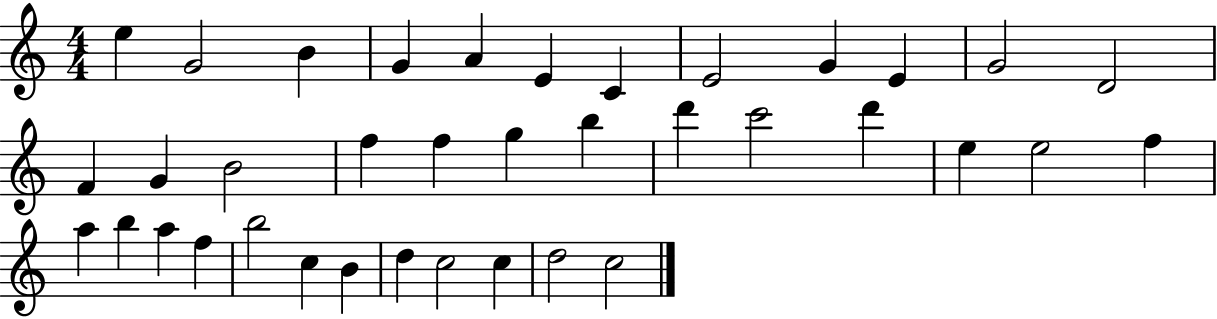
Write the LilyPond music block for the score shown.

{
  \clef treble
  \numericTimeSignature
  \time 4/4
  \key c \major
  e''4 g'2 b'4 | g'4 a'4 e'4 c'4 | e'2 g'4 e'4 | g'2 d'2 | \break f'4 g'4 b'2 | f''4 f''4 g''4 b''4 | d'''4 c'''2 d'''4 | e''4 e''2 f''4 | \break a''4 b''4 a''4 f''4 | b''2 c''4 b'4 | d''4 c''2 c''4 | d''2 c''2 | \break \bar "|."
}